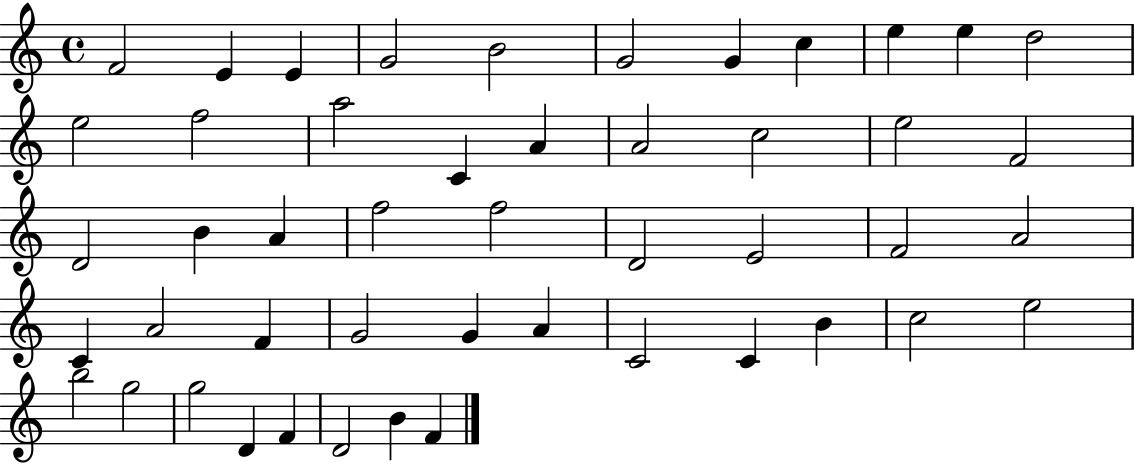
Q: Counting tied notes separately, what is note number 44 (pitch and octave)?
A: D4